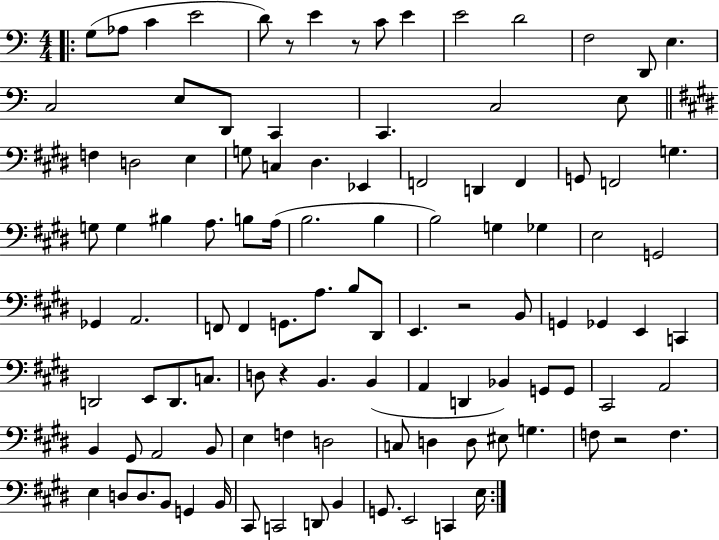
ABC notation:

X:1
T:
M:4/4
L:1/8
K:C clef=bass
|: (G, _A, C2 E4 | D) z E2 z C E2 | E4 D4 | F,4 D,, E,3 |
C,4 E, D,, C,,2 | C,,3 C,4 E, ||
K:E clef=bass
=F,2 =D,4 E,2 | =G, =C,2 D,3 _E,,2 | =F,,4 =D,,2 =F,,2 | =G,, =F,,4 =G,3 |
=G, =G,2 ^B,2 A,3/2 =B, (A,/2 | B,6 B,2 | B,4) =G,2 _G,2 | E,4 =G,,4 |
_G,,2 A,,6 | =F,, =F,,2 =G,,3/2 A,3/2 B, D,, | E,,3 z4 B,, | =G,,2 _G,,2 E,,2 =C,,2 |
=D,,4 E,, =D,,3/2 =C,3/2 | =D, z2 B,,3 (B,,2 | A,,2 =D,,2 _B,,2) =G,, =G,, | C,,4 A,,4 |
B,,2 G,, A,,4 B,, | E,2 =F,2 =D,4 | =C, =D,2 =D, ^E, =G,3 | =F, z4 =F,3 |
E,2 =D, =D,3/2 B,, =G,,2 B,,/2 | C,, =C,,4 =D,, B,,2 | =G,,3/2 E,,4 =C,,2 E,/2 :|